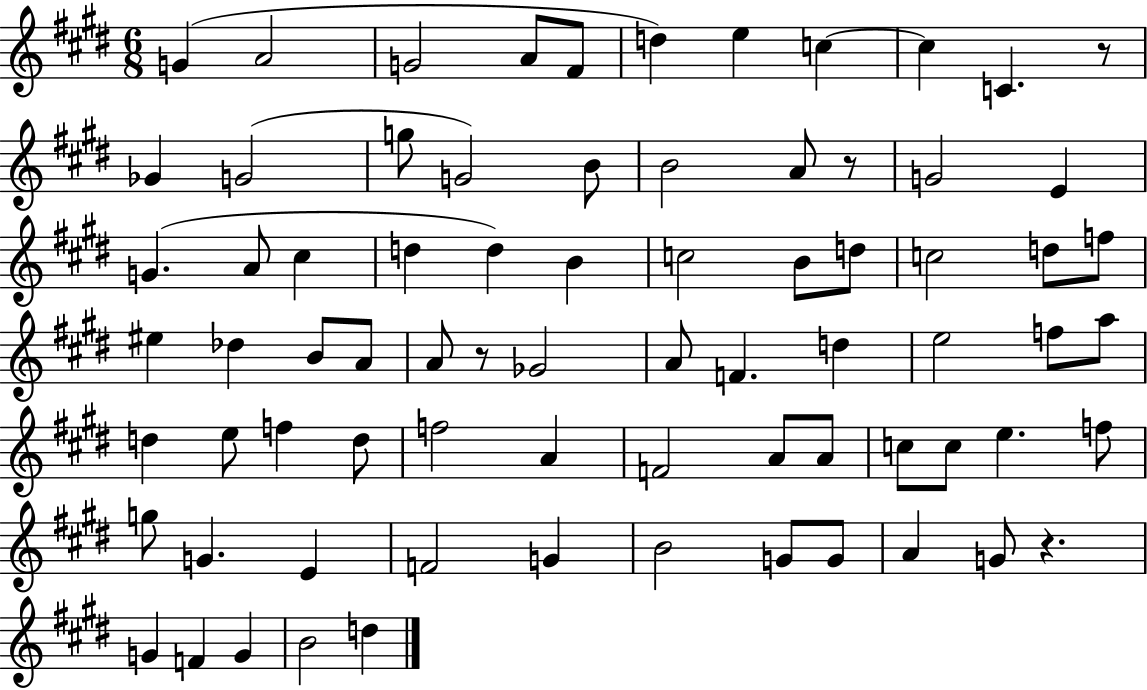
X:1
T:
M:6/8
L:1/8
K:E
(=G2 A4 | =G4 A F | =d2) e2 =c2- | =c2 =C3 z |
_G2 (=G4 | =g =G4) B | B4 A z | =G4 E2 |
(=G3 A c2 | =d2 =d2) B2 | =c4 B =d | =c4 =d =f |
^e2 _d2 B A | A z _G4 | A =F3 =d2 | e4 =f a |
=d2 e =f2 =d | =f4 A2 | =F4 A A | =c =c e3 =f |
=g =G3 E2 | =F4 =G2 | B4 =G =G | A2 =G z3 |
=G2 =F2 =G2 | B4 =d2 |]